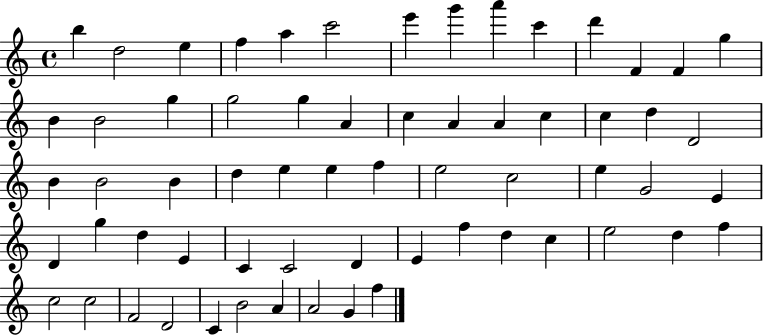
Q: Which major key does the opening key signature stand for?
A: C major